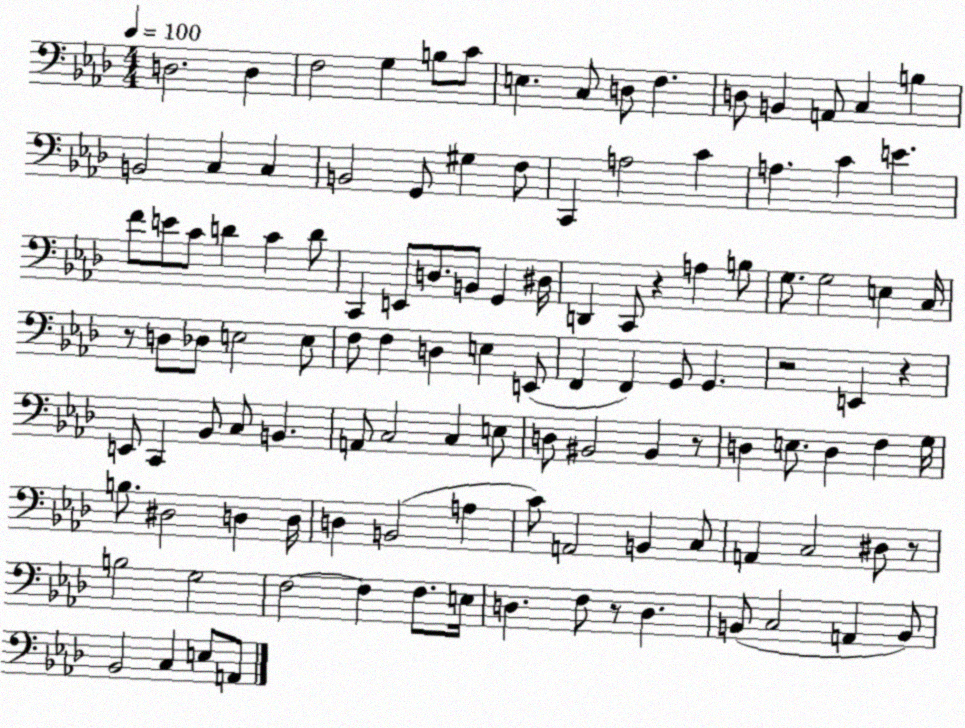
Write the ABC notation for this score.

X:1
T:
M:4/4
L:1/8
Q:1/4=100
K:Ab clef=bass
=D,6 =D,2 | F,4 G,2 =B, C | =E,3 C, =D, F,3 | =D, =B,,2 =A,, C,2 =B,2 |
=B,,4 C,2 C,2 | =B,,4 G,, ^G,2 F, | C,,2 =A,4 C2 | =A,3 C2 =E3 |
F =E C =D2 C2 =D | C,,2 =E,, =D,3/2 =B,, G,,2 ^D,/2 | =D,,2 C,, z2 =A,2 =B, | G,3/2 G,4 =E,2 C,/2 |
z =D, _D, =E,4 =E, | F, F,2 =D,2 =E,2 (=E,, | F,,2 F,,2) G,, G,,3 | z4 =E,,2 z2 |
=E,, C,,2 B,, C, =B,,3 | =A,, C,4 C,2 =E, | =D, ^B,,4 ^B,,2 z | =D,2 =E,3/2 =D,2 F,2 G,/2 |
=B,3/2 ^D,4 =D,2 =D,/2 | =D,2 (=B,,4 =A,2 | C) =A,,4 =B,,2 C, | =A,,2 C,4 ^D, z |
=B,4 G,4 | F,4- F,2 F,3/2 =E,/2 | =D,3 F, z =D,3 | (=B,, C,4 =A,,2 =B,,) |
B,,4 C,2 =E, =A,, |]